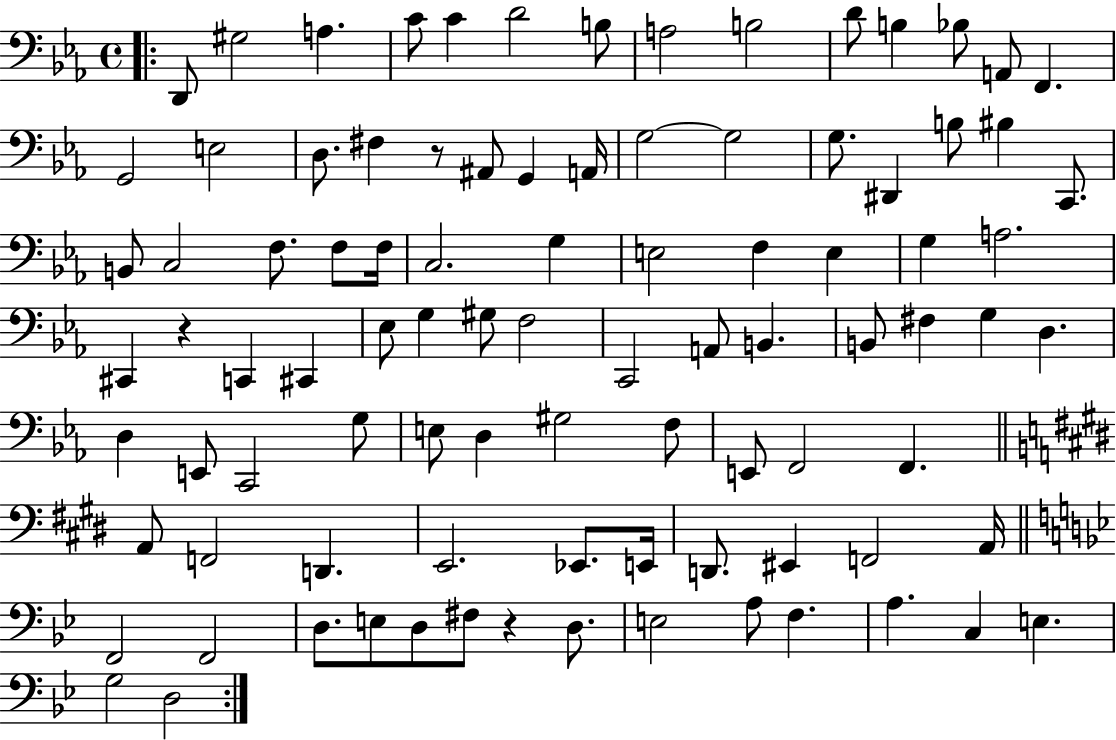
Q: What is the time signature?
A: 4/4